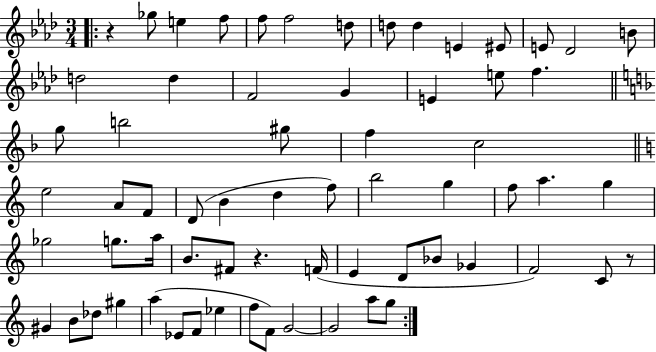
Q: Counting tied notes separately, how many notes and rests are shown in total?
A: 66